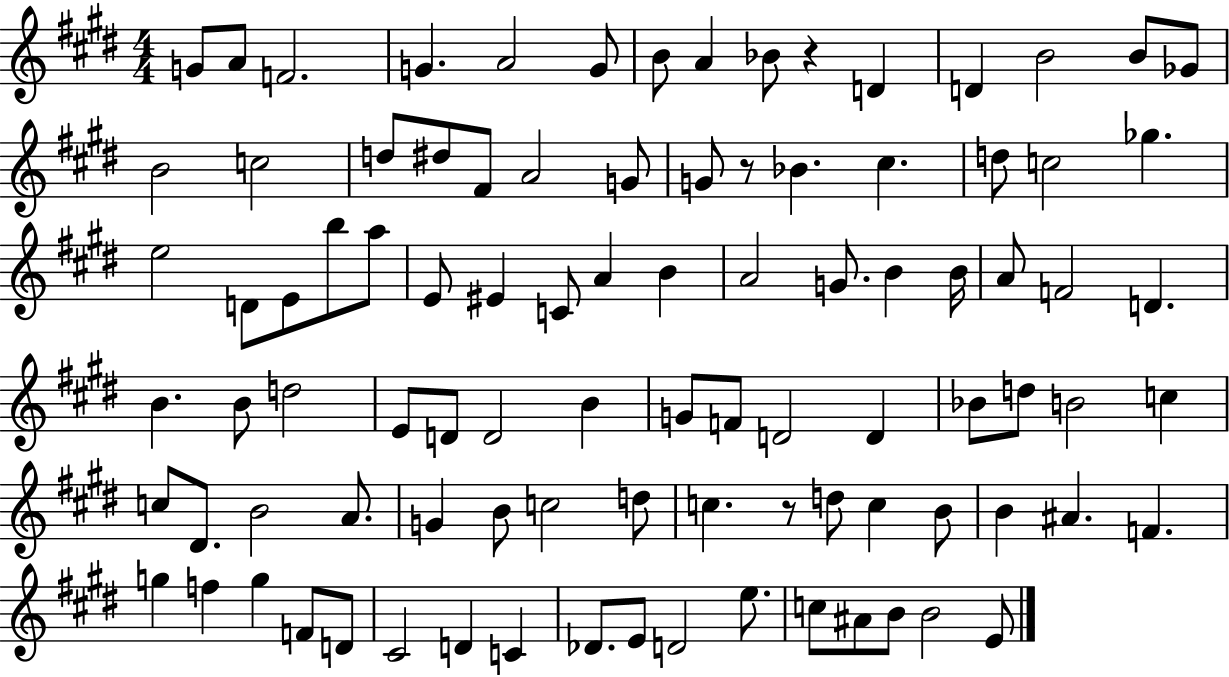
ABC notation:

X:1
T:
M:4/4
L:1/8
K:E
=G A =F6 | =G3 A4 =G | B A2 _B z2 =D2 | =D2 B4 B _G |
B4 =c4 | =d ^d F A4 =G | =G z _B3 c3 | =d =c4 _g3 |
e4 =D E b a | E ^E2 =C A2 B2 | A4 =G3/2 B2 B/2 | A =F4 =D3 |
B3 B =d4 | E =D =D4 B2 | =G =F =D4 =D2 | _B =d =B4 =c2 |
=c D3/2 B4 A3/2 | =G2 B =c4 =d | =c3 z =d =c2 B | B2 ^A3 =F3 |
=g2 =f2 =g2 =F =D | C4 =D2 =C2 | _D3/2 E =D4 e3/2 | =c ^A B B4 E |]